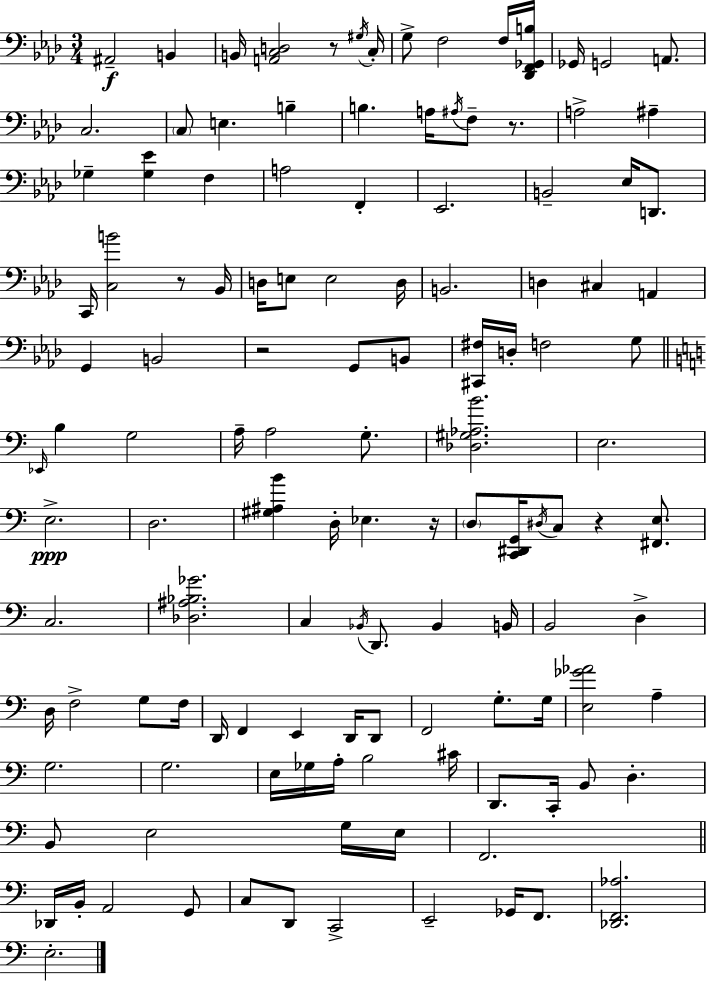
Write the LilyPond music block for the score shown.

{
  \clef bass
  \numericTimeSignature
  \time 3/4
  \key f \minor
  ais,2--\f b,4 | b,16 <a, c d>2 r8 \acciaccatura { gis16 } c16-. | g8-> f2 f16 <des, f, ges, b>16 | ges,16 g,2 a,8. | \break c2. | \parenthesize c8 e4. b4-- | b4. a16 \acciaccatura { ais16 } f8-- r8. | a2-> ais4-- | \break ges4-- <ges ees'>4 f4 | a2 f,4-. | ees,2. | b,2-- ees16 d,8. | \break c,16 <c b'>2 r8 bes,16 | d16 e8 e2 d16 | b,2. | d4 cis4 a,4 | \break g,4 b,2 | r2 g,8 b,8 | <cis, fis>16 d16-. f2 g8 | \bar "||" \break \key c \major \grace { ees,16 } b4 g2 | a16-- a2 g8.-. | <des gis aes b'>2. | e2. | \break e2.->\ppp | d2. | <gis ais b'>4 d16-. ees4. r16 | \parenthesize d8 <c, dis, g,>16 \acciaccatura { dis16 } c8 r4 <fis, e>8. | \break c2. | <des ais bes ges'>2. | c4 \acciaccatura { bes,16 } d,8. bes,4 b,16 | b,2 d4-> | \break d16 f2-> g8 f16 | d,16 f,4 e,4 d,16 d,8 | f,2 g8.-. g16 | <e ges' aes'>2 a4-- | \break g2. | g2. | e16 ges16 a16-. b2 cis'16 | d,8. c,16-. b,8 d4.-. | \break b,8 e2 g16 e16 | f,2. | \bar "||" \break \key c \major des,16 b,16-. a,2 g,8 | c8 d,8 c,2-> | e,2-- ges,16 f,8. | <des, f, aes>2. | \break e2.-. | \bar "|."
}